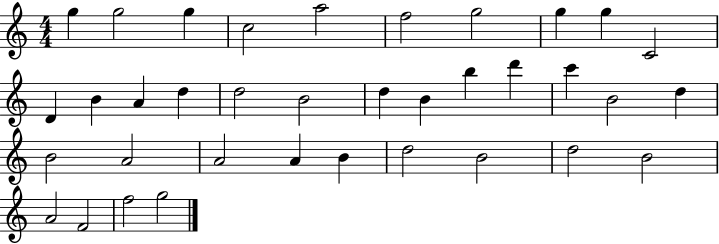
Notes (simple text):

G5/q G5/h G5/q C5/h A5/h F5/h G5/h G5/q G5/q C4/h D4/q B4/q A4/q D5/q D5/h B4/h D5/q B4/q B5/q D6/q C6/q B4/h D5/q B4/h A4/h A4/h A4/q B4/q D5/h B4/h D5/h B4/h A4/h F4/h F5/h G5/h